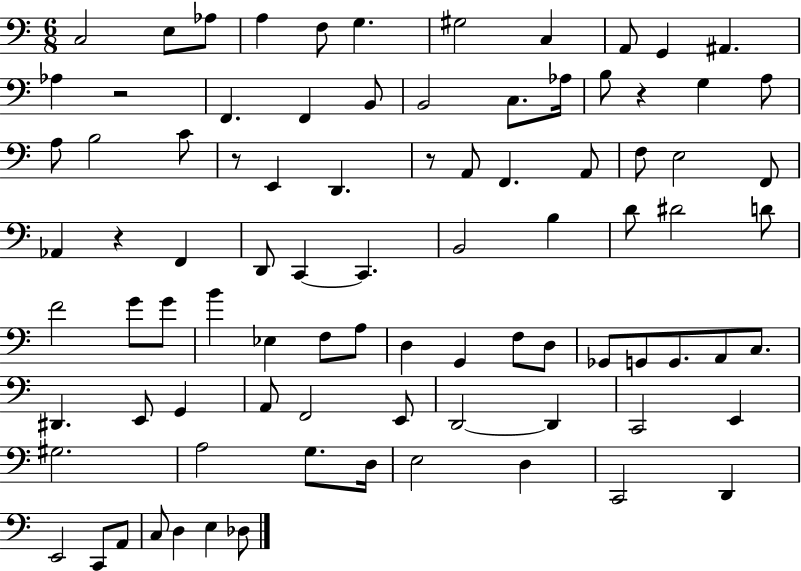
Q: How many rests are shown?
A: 5